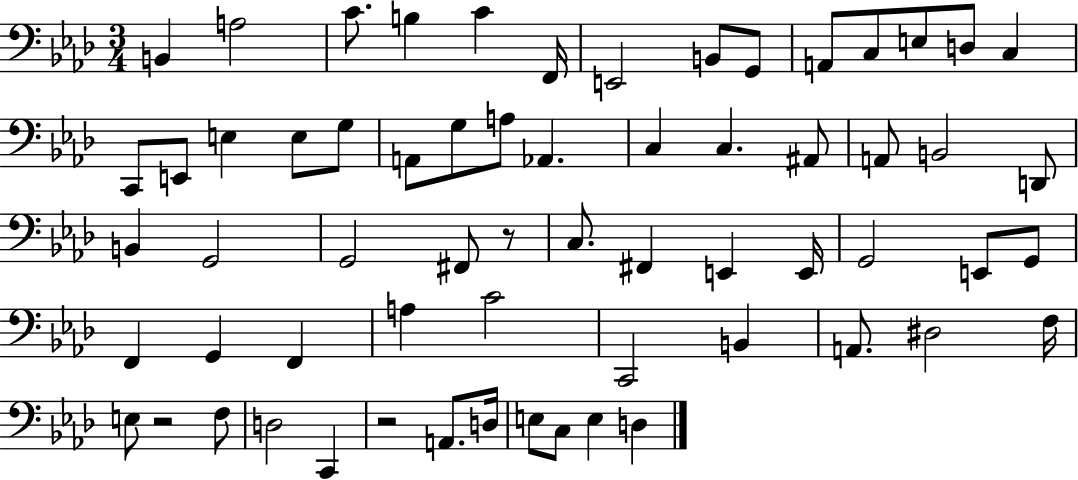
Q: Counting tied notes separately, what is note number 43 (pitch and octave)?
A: F2